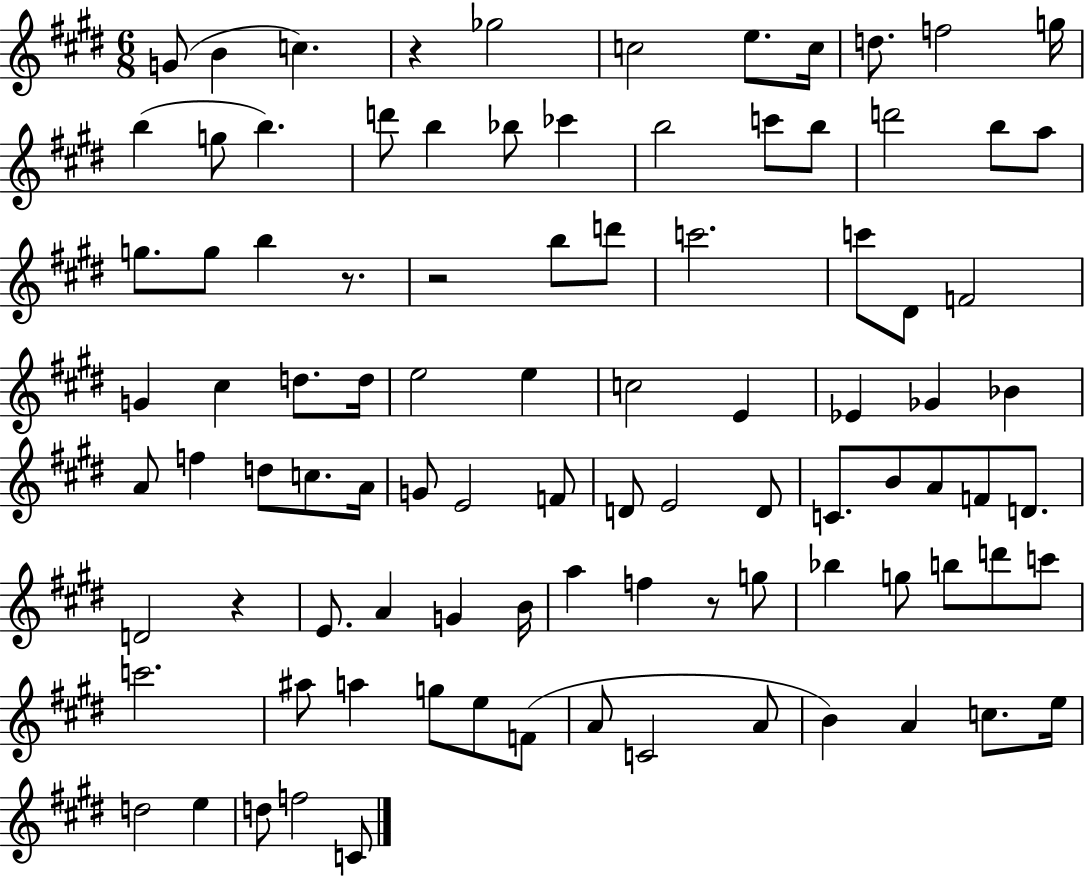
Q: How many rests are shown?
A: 5